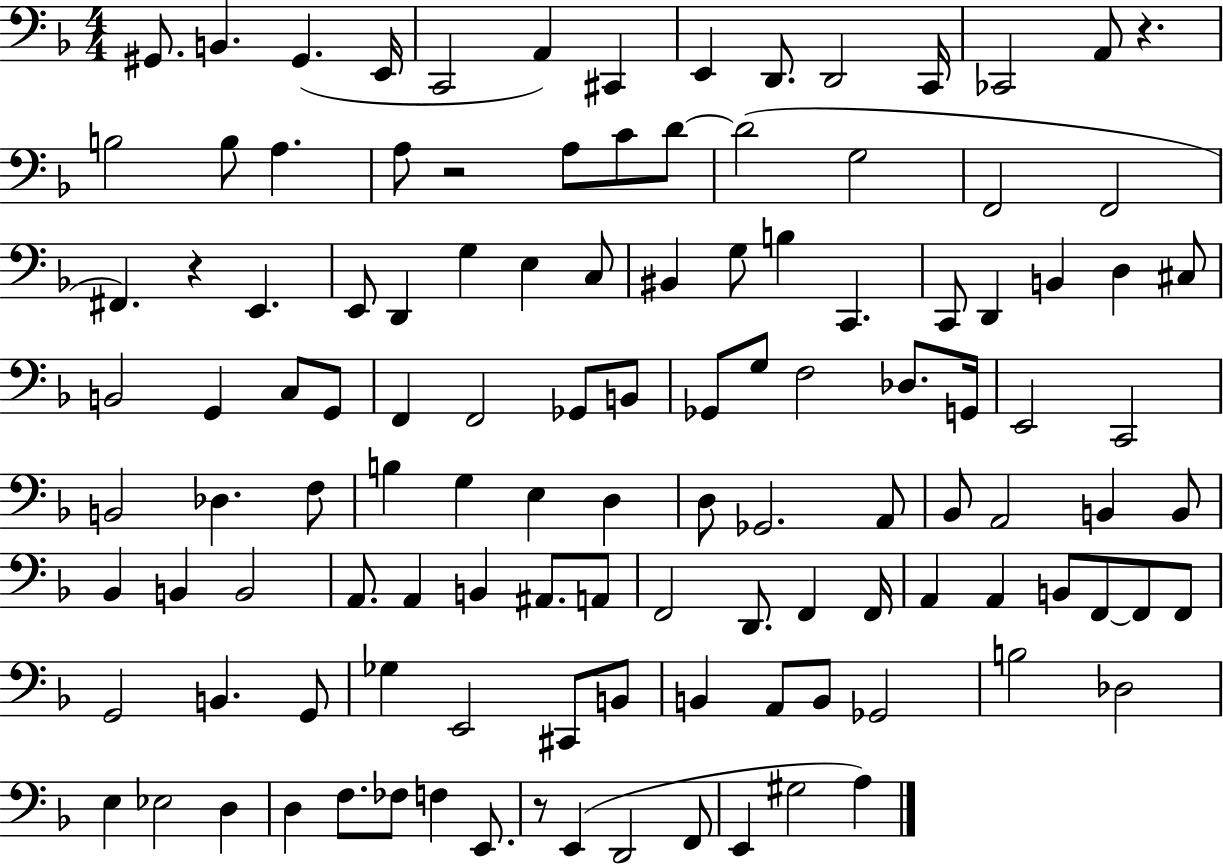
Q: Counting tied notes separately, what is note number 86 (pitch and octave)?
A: F2